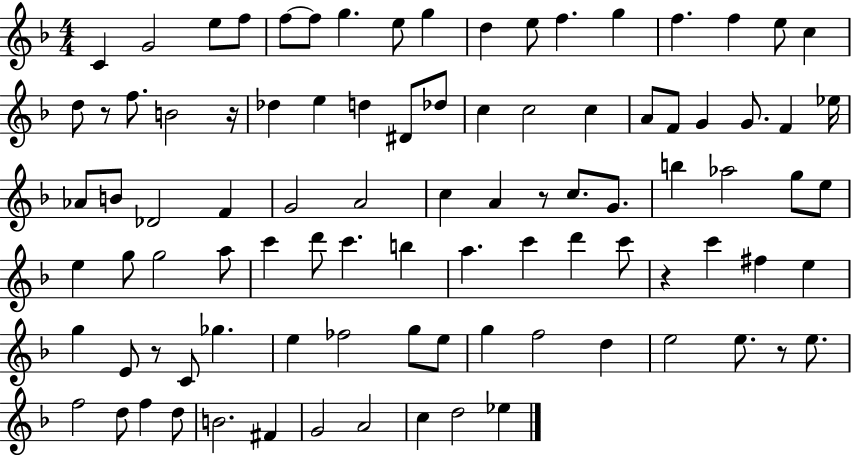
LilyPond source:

{
  \clef treble
  \numericTimeSignature
  \time 4/4
  \key f \major
  c'4 g'2 e''8 f''8 | f''8~ f''8 g''4. e''8 g''4 | d''4 e''8 f''4. g''4 | f''4. f''4 e''8 c''4 | \break d''8 r8 f''8. b'2 r16 | des''4 e''4 d''4 dis'8 des''8 | c''4 c''2 c''4 | a'8 f'8 g'4 g'8. f'4 ees''16 | \break aes'8 b'8 des'2 f'4 | g'2 a'2 | c''4 a'4 r8 c''8. g'8. | b''4 aes''2 g''8 e''8 | \break e''4 g''8 g''2 a''8 | c'''4 d'''8 c'''4. b''4 | a''4. c'''4 d'''4 c'''8 | r4 c'''4 fis''4 e''4 | \break g''4 e'8 r8 c'8 ges''4. | e''4 fes''2 g''8 e''8 | g''4 f''2 d''4 | e''2 e''8. r8 e''8. | \break f''2 d''8 f''4 d''8 | b'2. fis'4 | g'2 a'2 | c''4 d''2 ees''4 | \break \bar "|."
}